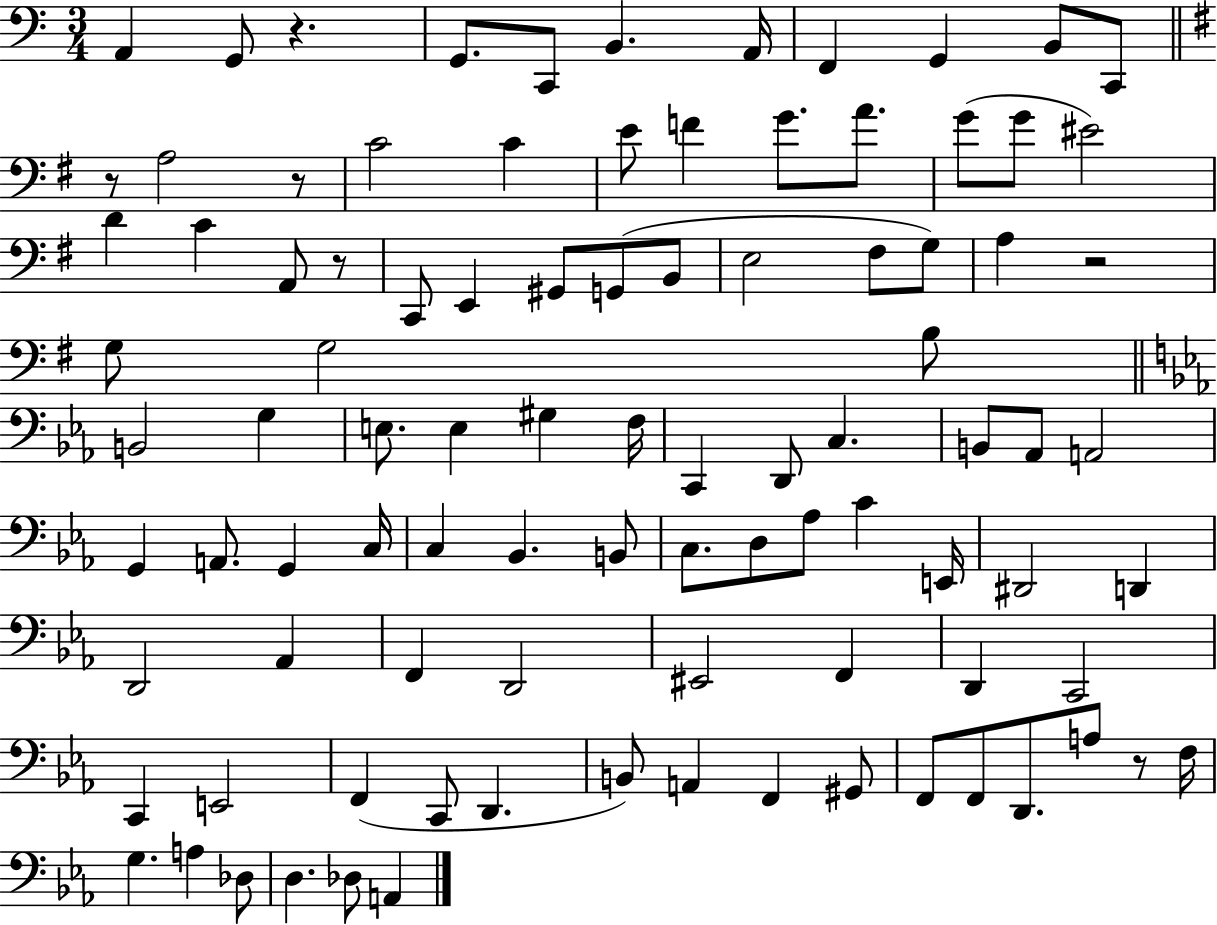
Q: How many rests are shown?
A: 6